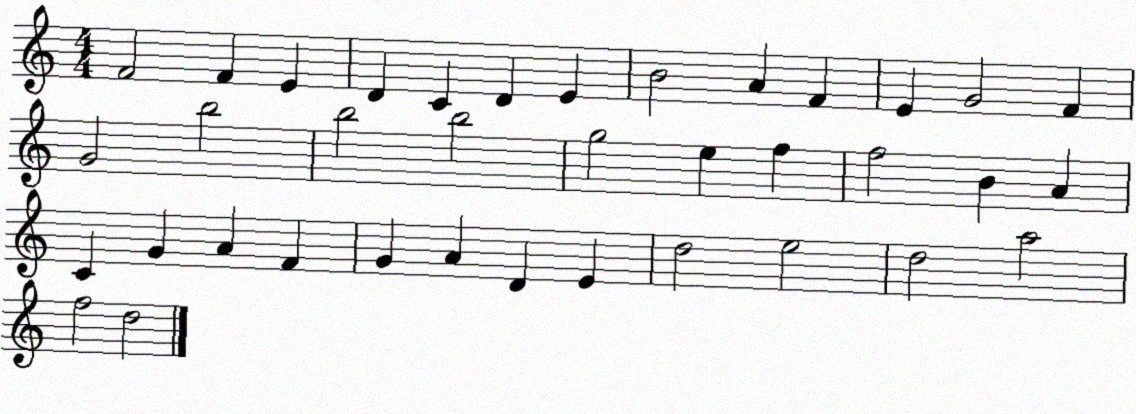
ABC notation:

X:1
T:
M:4/4
L:1/8
K:C
F4 F2 E2 | D2 C2 D2 E2 | B4 A2 F2 | E2 G4 F2 |
G4 b4 | b4 b4 | g4 e2 f2 | f4 B2 A2 |
C2 G2 A2 F2 | G2 A2 D2 E2 | d4 e4 | d4 a4 |
f4 d4 |]